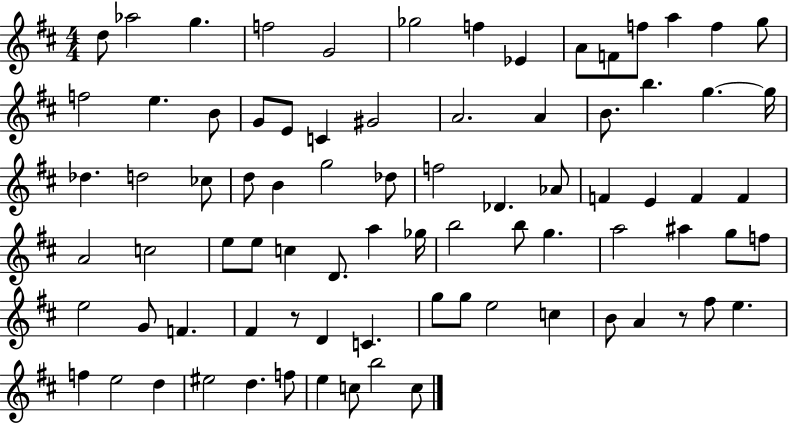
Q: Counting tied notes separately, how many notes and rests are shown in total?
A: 82